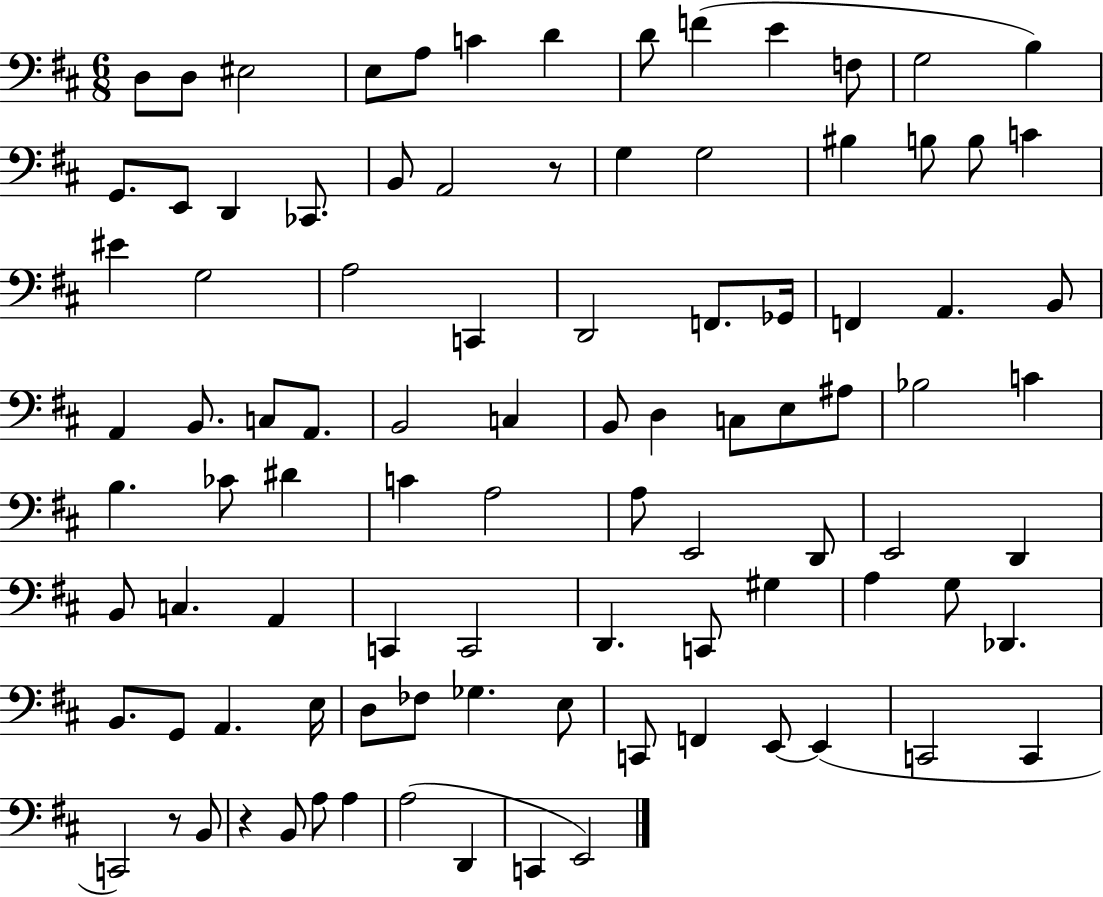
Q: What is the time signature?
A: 6/8